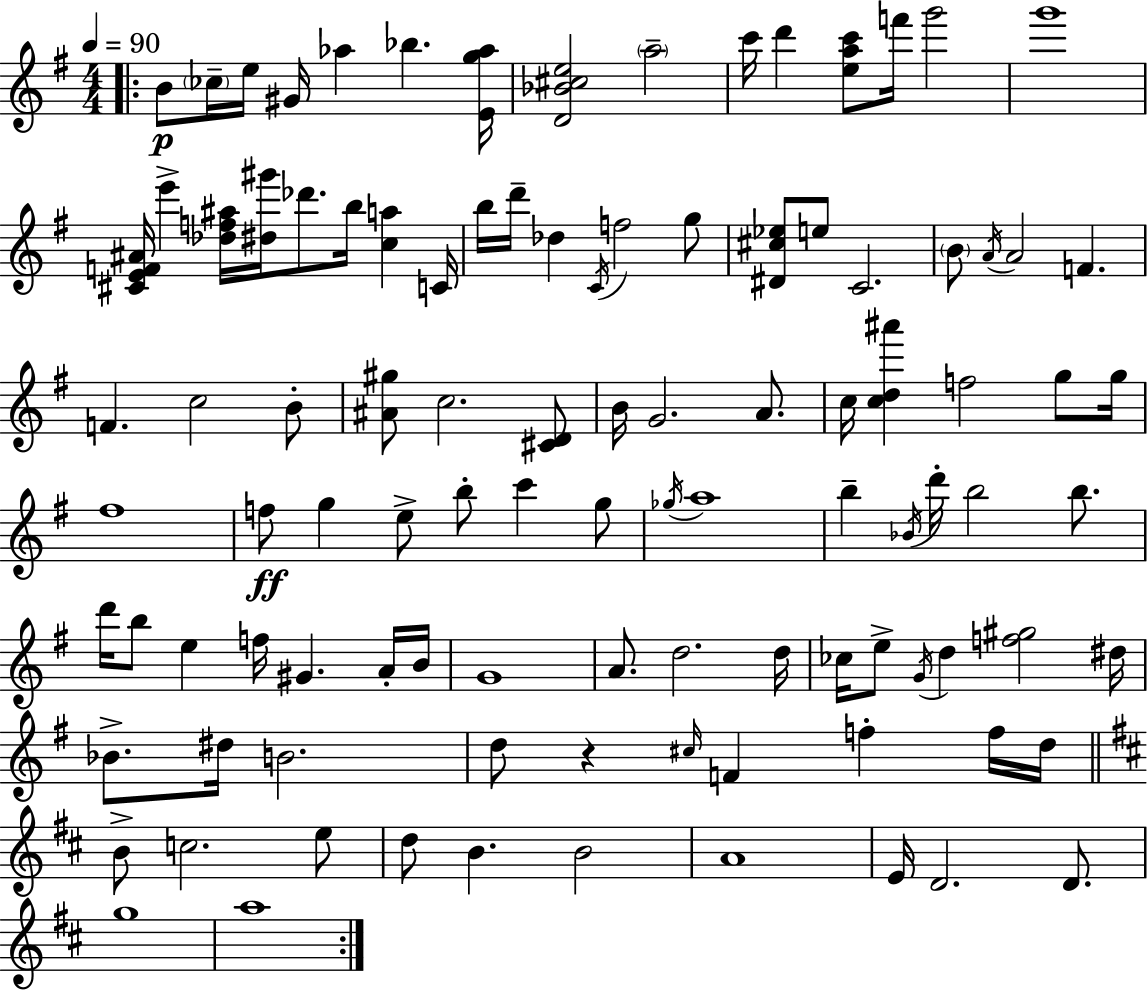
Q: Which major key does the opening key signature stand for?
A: G major